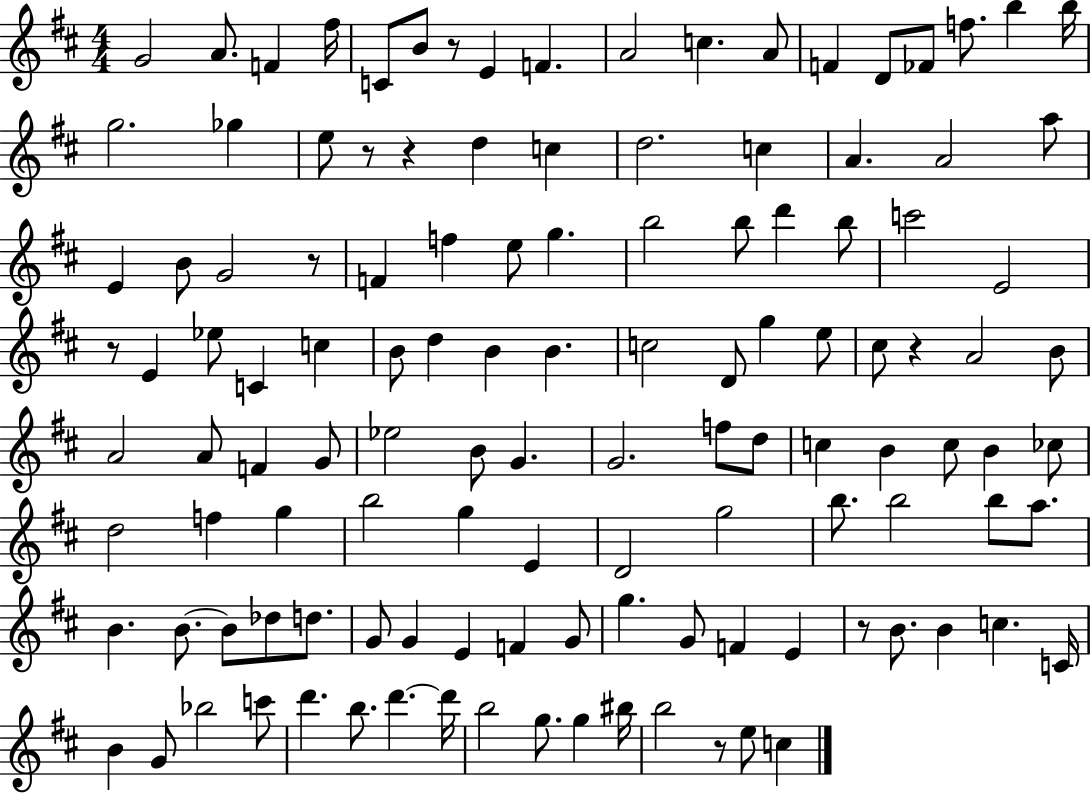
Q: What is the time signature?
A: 4/4